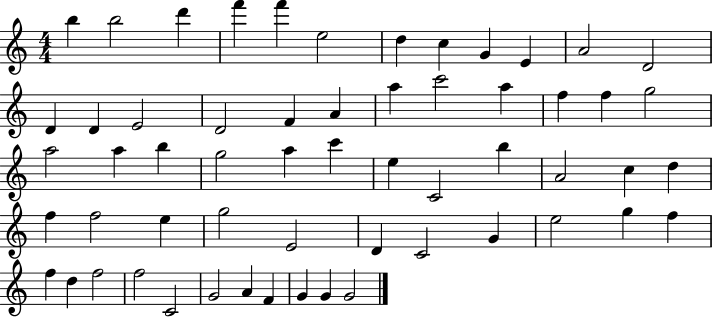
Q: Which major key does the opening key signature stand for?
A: C major